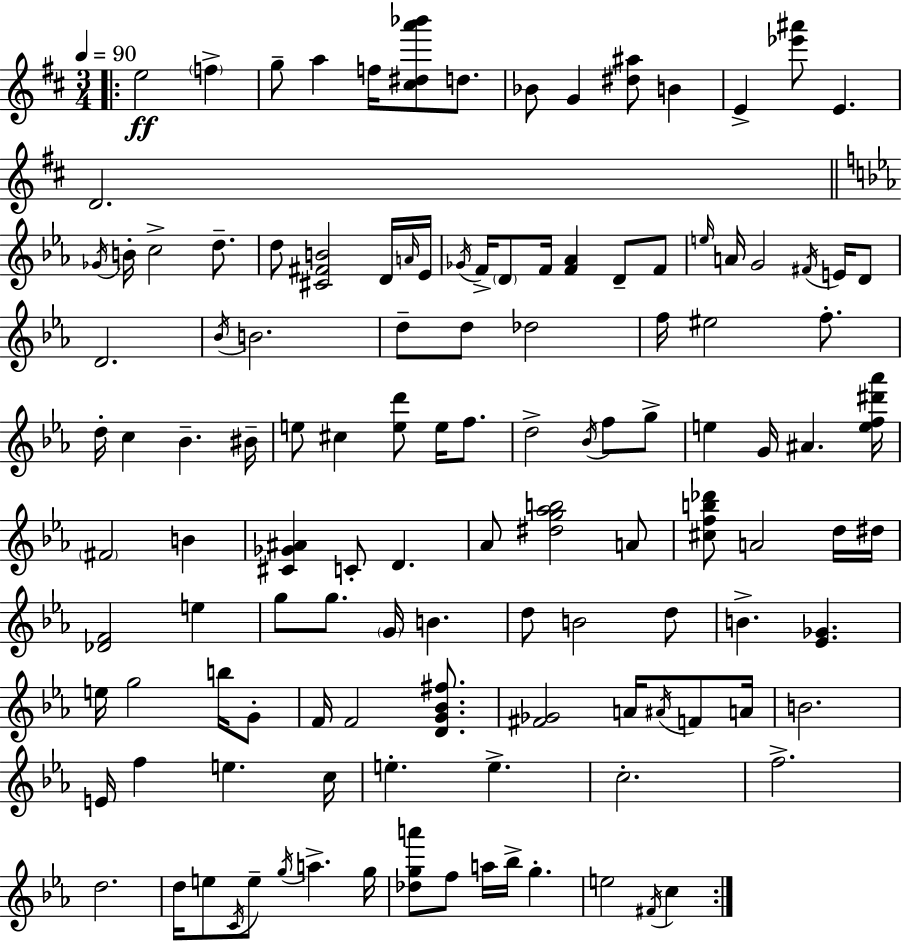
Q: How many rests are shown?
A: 0